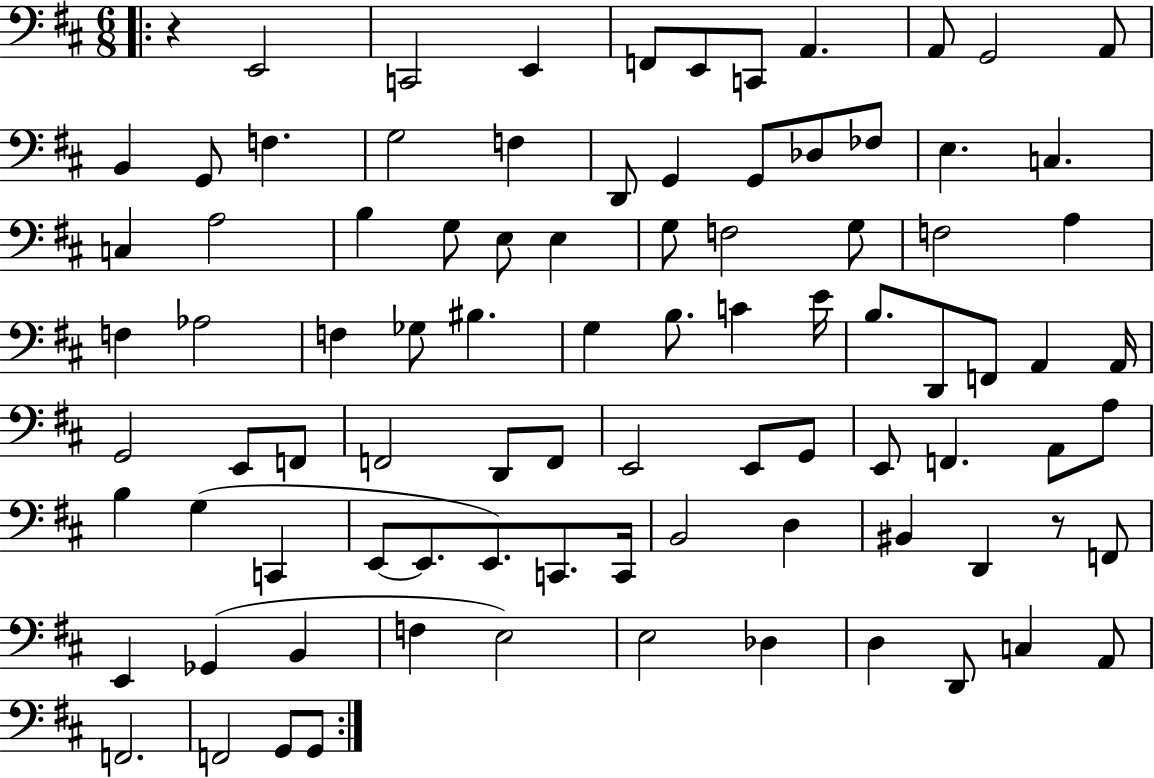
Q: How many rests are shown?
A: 2